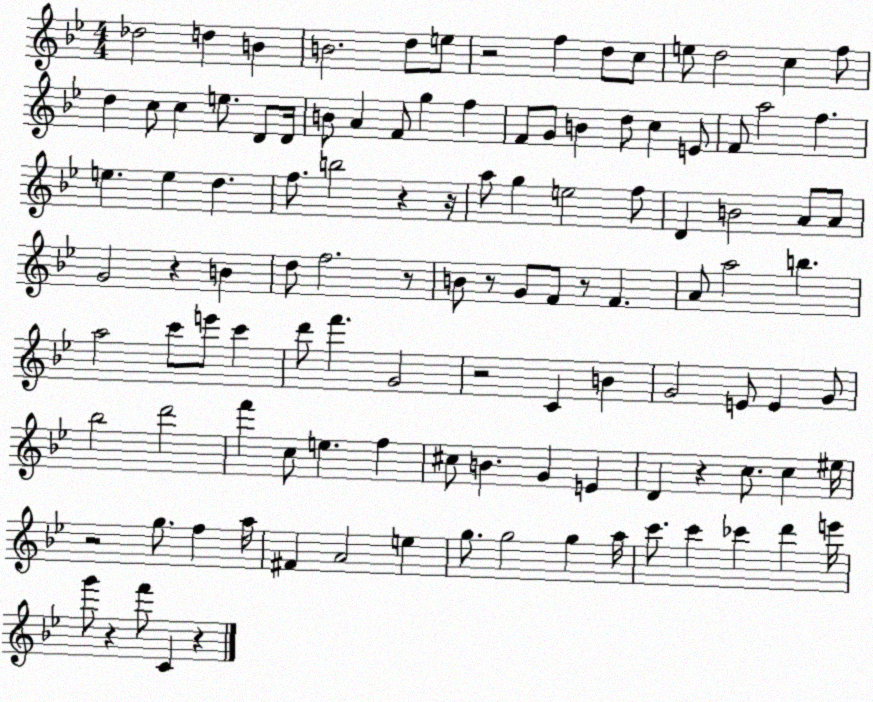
X:1
T:
M:4/4
L:1/8
K:Bb
_d4 =d2 =B2 | =B6 d =e | z4 f2 d c | =e d4 c2 f |
d2 c c2 =e3/2 D D/2 | =B A2 F g2 f2 | F G =B2 d c2 =E | F a4 f3 |
=e3 =e2 d3 | f3/2 =b4 z2 z/2 | a g2 =e4 f | D2 =B4 A A |
G4 z2 =B2 | d f6 z | =B z G F z F3 | A a4 =b3 |
a4 c' =e' c'2 | d' f'3 G4 | z4 C2 =B2 | G4 =E =E2 G |
b4 d'4 | f'2 c =e3 f2 | ^c =B3 G2 =E2 | D2 z2 c3/2 c2 ^e/2 |
z4 g3/2 f2 a/2 | ^F2 A4 =e2 | g3/2 g4 g2 a/2 | c'3/2 c'2 _c'2 d'2 =e'/2 |
g' z2 f' C2 z2 |]